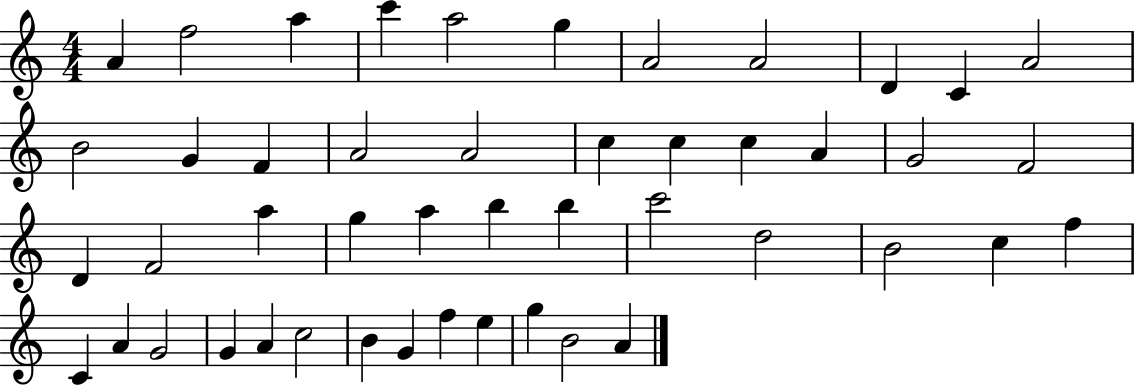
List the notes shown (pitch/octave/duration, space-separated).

A4/q F5/h A5/q C6/q A5/h G5/q A4/h A4/h D4/q C4/q A4/h B4/h G4/q F4/q A4/h A4/h C5/q C5/q C5/q A4/q G4/h F4/h D4/q F4/h A5/q G5/q A5/q B5/q B5/q C6/h D5/h B4/h C5/q F5/q C4/q A4/q G4/h G4/q A4/q C5/h B4/q G4/q F5/q E5/q G5/q B4/h A4/q